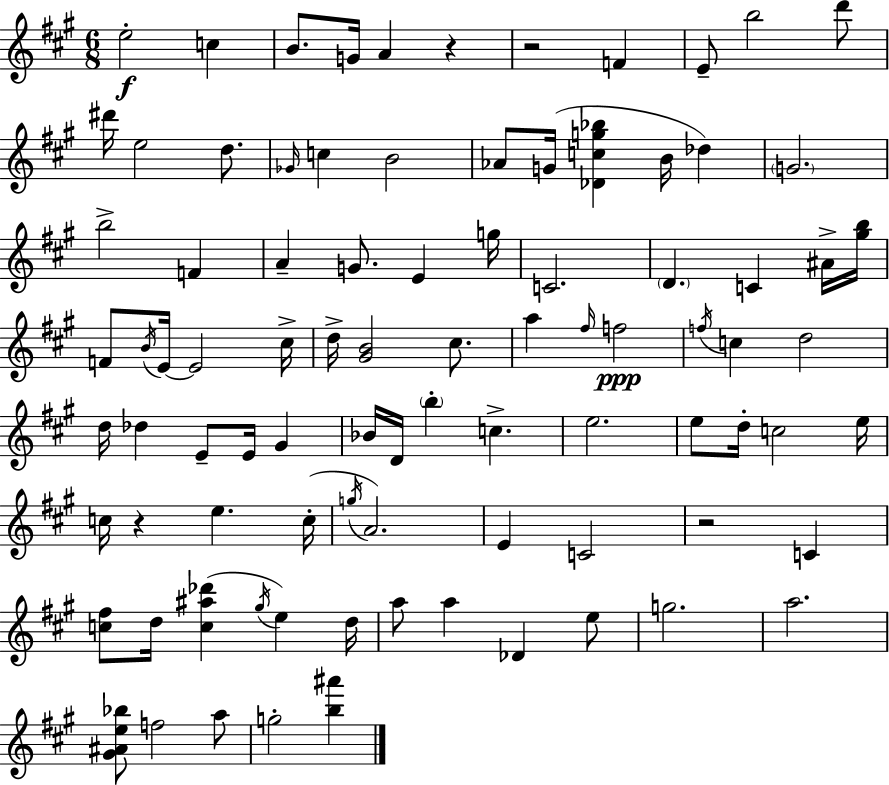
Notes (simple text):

E5/h C5/q B4/e. G4/s A4/q R/q R/h F4/q E4/e B5/h D6/e D#6/s E5/h D5/e. {Gb4/s} C5/q B4/h Ab4/e G4/s [Db4,C5,G5,Bb5]/q B4/s Db5/q G4/h. B5/h F4/q A4/q G4/e. E4/q G5/s C4/h. D4/q. C4/q A#4/s [G#5,B5]/s F4/e {B4/s} E4/s E4/h C#5/s D5/s [G#4,B4]/h C#5/e. A5/q {F#5/s} F5/h {F5/s} C5/q D5/h D5/s Db5/q E4/e E4/s G#4/q Bb4/s D4/s B5/q C5/q. E5/h. E5/e D5/s C5/h E5/s C5/s R/q E5/q. C5/s {G5/s} A4/h. E4/q C4/h R/h C4/q [C5,F#5]/e D5/s [C5,A#5,Db6]/q {G#5/s} E5/q D5/s A5/e A5/q Db4/q E5/e G5/h. A5/h. [G#4,A#4,E5,Bb5]/e F5/h A5/e G5/h [B5,A#6]/q